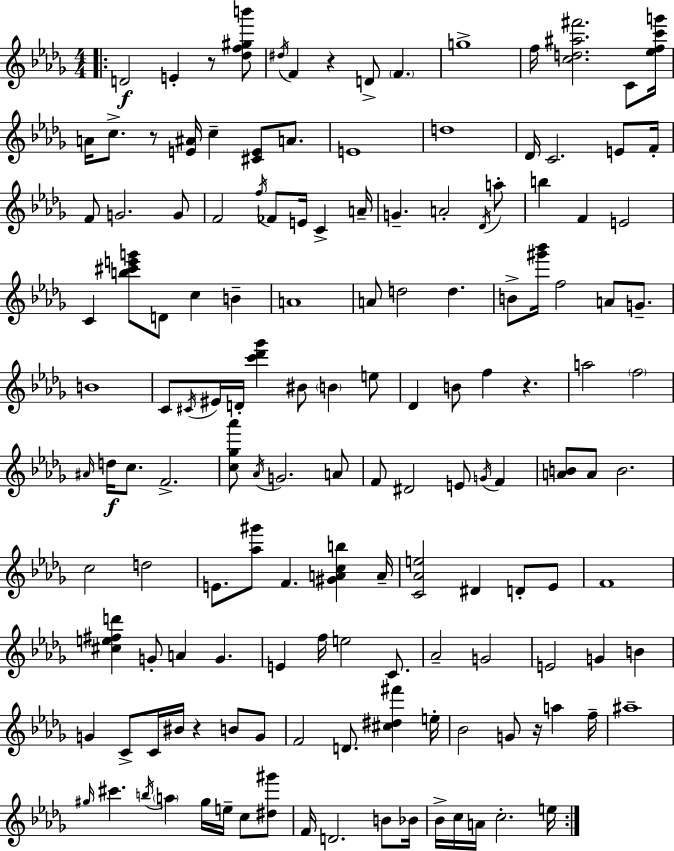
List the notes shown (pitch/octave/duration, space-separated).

D4/h E4/q R/e [Db5,F5,G#5,B6]/e {D#5/s} F4/q R/q D4/e F4/q. G5/w F5/s [C5,D5,A#5,F#6]/h. C4/e [Eb5,F5,C6,G6]/s A4/s C5/e. R/e [E4,A#4]/s C5/q [C#4,E4]/e A4/e. E4/w D5/w Db4/s C4/h. E4/e F4/s F4/e G4/h. G4/e F4/h {F5/s} Fb4/e E4/s C4/q A4/s G4/q. A4/h {Db4/s} A5/e B5/q F4/q E4/h C4/q [B5,C#6,E6,G6]/e D4/e C5/q B4/q A4/w A4/e D5/h D5/q. B4/e [G#6,Bb6]/s F5/h A4/e G4/e. B4/w C4/e {C#4/s} E#4/s D4/s [C6,Db6,Gb6]/q B#4/e B4/q E5/e Db4/q B4/e F5/q R/q. A5/h F5/h {A#4/s} D5/s C5/e. F4/h. [C5,Gb5,Ab6]/e {Ab4/s} G4/h. A4/e F4/e D#4/h E4/e {G4/s} F4/q [A4,B4]/e A4/e B4/h. C5/h D5/h E4/e. [Ab5,G#6]/e F4/q. [G#4,A4,C5,B5]/q A4/s [C4,Ab4,E5]/h D#4/q D4/e Eb4/e F4/w [C#5,E5,F#5,D6]/q G4/e A4/q G4/q. E4/q F5/s E5/h C4/e. Ab4/h G4/h E4/h G4/q B4/q G4/q C4/e C4/s B#4/s R/q B4/e G4/e F4/h D4/e. [C#5,D#5,F#6]/q E5/s Bb4/h G4/e R/s A5/q F5/s A#5/w {G#5/s} C#6/q. {B5/s} A5/q G#5/s E5/s C5/e [D#5,G#6]/e F4/s D4/h. B4/e Bb4/s Bb4/s C5/s A4/s C5/h. E5/s